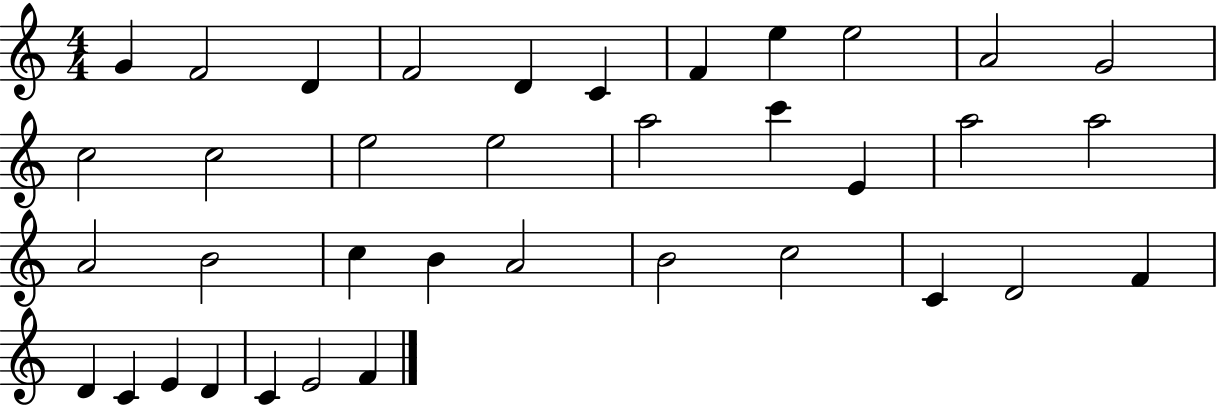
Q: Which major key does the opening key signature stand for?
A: C major